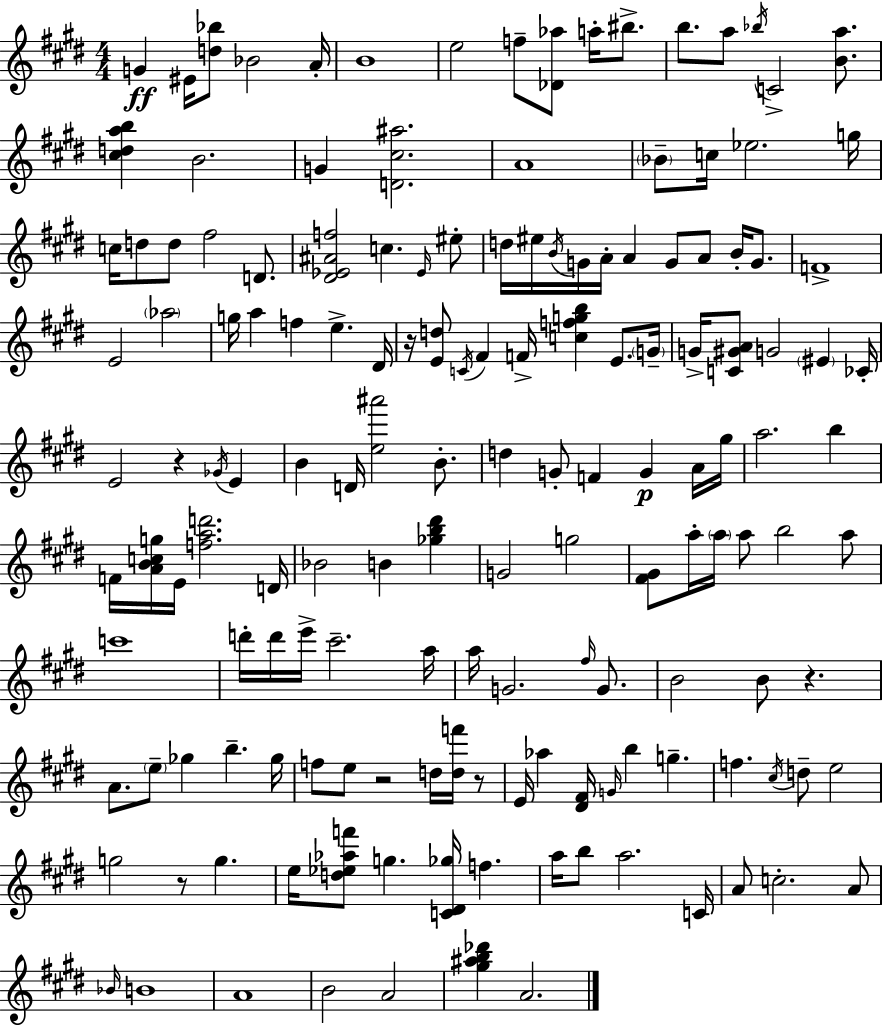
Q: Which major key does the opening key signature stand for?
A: E major